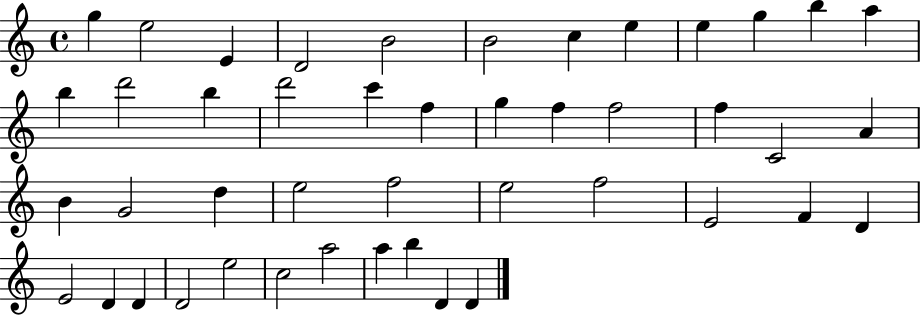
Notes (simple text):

G5/q E5/h E4/q D4/h B4/h B4/h C5/q E5/q E5/q G5/q B5/q A5/q B5/q D6/h B5/q D6/h C6/q F5/q G5/q F5/q F5/h F5/q C4/h A4/q B4/q G4/h D5/q E5/h F5/h E5/h F5/h E4/h F4/q D4/q E4/h D4/q D4/q D4/h E5/h C5/h A5/h A5/q B5/q D4/q D4/q